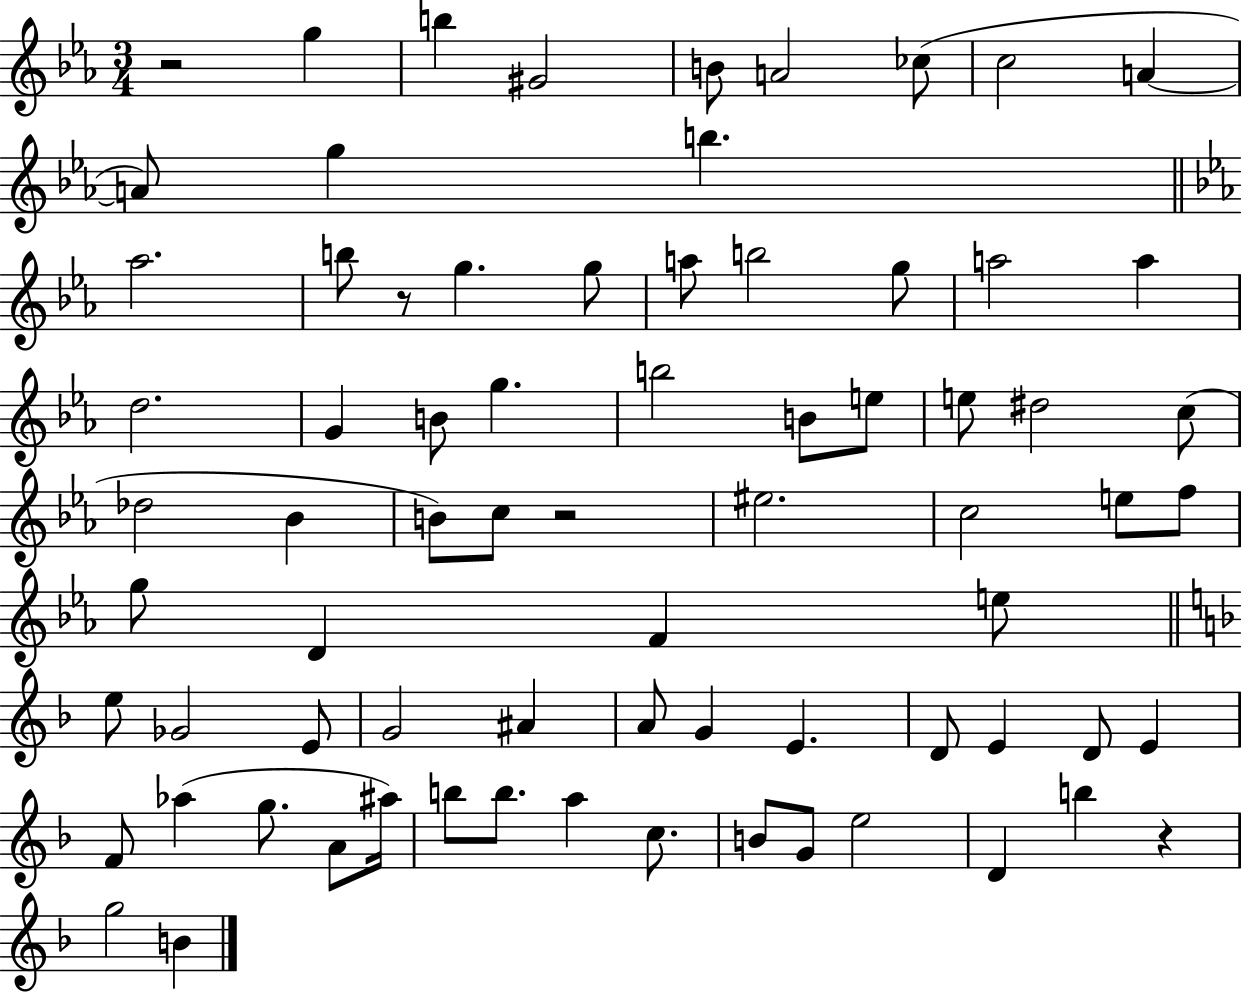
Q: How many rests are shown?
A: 4